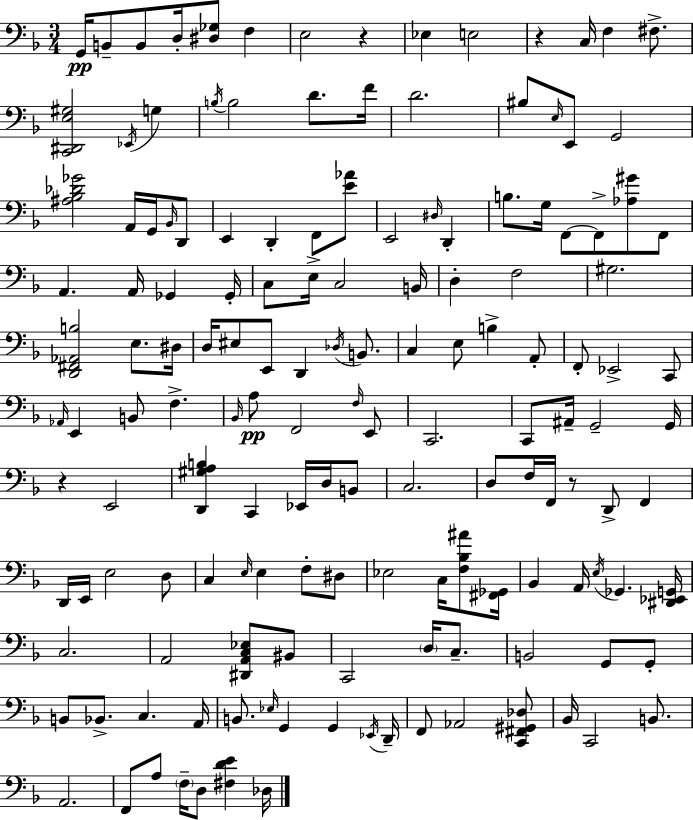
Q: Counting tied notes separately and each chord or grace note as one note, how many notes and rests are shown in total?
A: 150